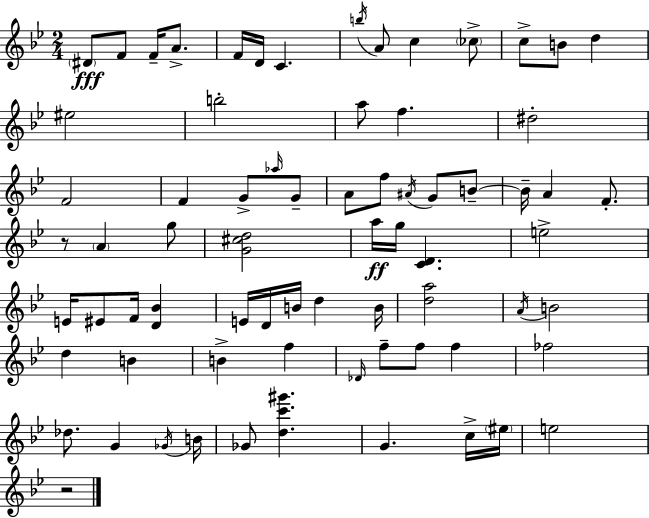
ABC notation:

X:1
T:
M:2/4
L:1/8
K:Gm
!fff!^D F !tenuto!F/2 !accent!A3/2 | F/2 D/2 C3 | {/=b/2} A c2 !accent!_c | !accent!c =B d2 |
^e4 | .=b4 | a f3 | .^d4 |
F4 | F2 !accent!G {_a/2} !tenuto!G | A f {/^A/2} G !tenuto!=B- | !tenuto!=B/2 A2 .F3/2 |
z A2 g | [G^cd]4 | !ff!a/2 g/2 [CD]3 | !accent!=e4 |
=E/2 ^E F/2 [DB]2 | =E/2 D/2 =B/2 d2 =B/2 | [da]4 | {/A/2} =B4 |
d2 =B2 | !accent!=B2 f2 | {_D/2} !tenuto!f f f2 | _f4 |
_d3/2 G2 {/_G/2} =B/2 | _G [dc'^g']3 | G3 !accent!c/2 ^e/2 | =e4 |
z4 |]